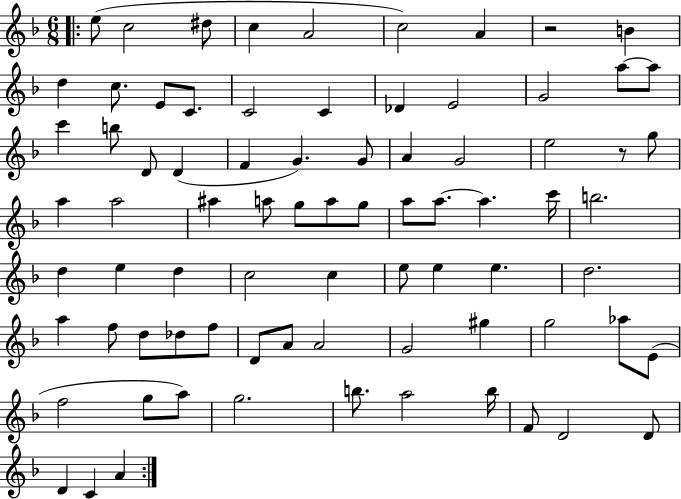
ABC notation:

X:1
T:
M:6/8
L:1/8
K:F
|: (e c4 ^d | c2 A4 | c4) A2 | z4 =B2 |
d2 c3/2 E C3/2 | C4 C2 | _D2 E4 | G4 a- a |
c'2 =b D (D2 | F2 G3) G | A2 G4 | e4 z g |
a2 a4 | ^a2 =a g =a g | a a3/2- a3 c'/2 | =b6 |
d2 e2 d2 | c4 c2 | e e2 e3 | d6 |
a2 f d _d f | D A A4 | G4 ^g2 | g4 _a (E |
f4 g a) | g6 | =b3/2 a4 =b/2 | F D4 D |
D2 C2 A2 :|